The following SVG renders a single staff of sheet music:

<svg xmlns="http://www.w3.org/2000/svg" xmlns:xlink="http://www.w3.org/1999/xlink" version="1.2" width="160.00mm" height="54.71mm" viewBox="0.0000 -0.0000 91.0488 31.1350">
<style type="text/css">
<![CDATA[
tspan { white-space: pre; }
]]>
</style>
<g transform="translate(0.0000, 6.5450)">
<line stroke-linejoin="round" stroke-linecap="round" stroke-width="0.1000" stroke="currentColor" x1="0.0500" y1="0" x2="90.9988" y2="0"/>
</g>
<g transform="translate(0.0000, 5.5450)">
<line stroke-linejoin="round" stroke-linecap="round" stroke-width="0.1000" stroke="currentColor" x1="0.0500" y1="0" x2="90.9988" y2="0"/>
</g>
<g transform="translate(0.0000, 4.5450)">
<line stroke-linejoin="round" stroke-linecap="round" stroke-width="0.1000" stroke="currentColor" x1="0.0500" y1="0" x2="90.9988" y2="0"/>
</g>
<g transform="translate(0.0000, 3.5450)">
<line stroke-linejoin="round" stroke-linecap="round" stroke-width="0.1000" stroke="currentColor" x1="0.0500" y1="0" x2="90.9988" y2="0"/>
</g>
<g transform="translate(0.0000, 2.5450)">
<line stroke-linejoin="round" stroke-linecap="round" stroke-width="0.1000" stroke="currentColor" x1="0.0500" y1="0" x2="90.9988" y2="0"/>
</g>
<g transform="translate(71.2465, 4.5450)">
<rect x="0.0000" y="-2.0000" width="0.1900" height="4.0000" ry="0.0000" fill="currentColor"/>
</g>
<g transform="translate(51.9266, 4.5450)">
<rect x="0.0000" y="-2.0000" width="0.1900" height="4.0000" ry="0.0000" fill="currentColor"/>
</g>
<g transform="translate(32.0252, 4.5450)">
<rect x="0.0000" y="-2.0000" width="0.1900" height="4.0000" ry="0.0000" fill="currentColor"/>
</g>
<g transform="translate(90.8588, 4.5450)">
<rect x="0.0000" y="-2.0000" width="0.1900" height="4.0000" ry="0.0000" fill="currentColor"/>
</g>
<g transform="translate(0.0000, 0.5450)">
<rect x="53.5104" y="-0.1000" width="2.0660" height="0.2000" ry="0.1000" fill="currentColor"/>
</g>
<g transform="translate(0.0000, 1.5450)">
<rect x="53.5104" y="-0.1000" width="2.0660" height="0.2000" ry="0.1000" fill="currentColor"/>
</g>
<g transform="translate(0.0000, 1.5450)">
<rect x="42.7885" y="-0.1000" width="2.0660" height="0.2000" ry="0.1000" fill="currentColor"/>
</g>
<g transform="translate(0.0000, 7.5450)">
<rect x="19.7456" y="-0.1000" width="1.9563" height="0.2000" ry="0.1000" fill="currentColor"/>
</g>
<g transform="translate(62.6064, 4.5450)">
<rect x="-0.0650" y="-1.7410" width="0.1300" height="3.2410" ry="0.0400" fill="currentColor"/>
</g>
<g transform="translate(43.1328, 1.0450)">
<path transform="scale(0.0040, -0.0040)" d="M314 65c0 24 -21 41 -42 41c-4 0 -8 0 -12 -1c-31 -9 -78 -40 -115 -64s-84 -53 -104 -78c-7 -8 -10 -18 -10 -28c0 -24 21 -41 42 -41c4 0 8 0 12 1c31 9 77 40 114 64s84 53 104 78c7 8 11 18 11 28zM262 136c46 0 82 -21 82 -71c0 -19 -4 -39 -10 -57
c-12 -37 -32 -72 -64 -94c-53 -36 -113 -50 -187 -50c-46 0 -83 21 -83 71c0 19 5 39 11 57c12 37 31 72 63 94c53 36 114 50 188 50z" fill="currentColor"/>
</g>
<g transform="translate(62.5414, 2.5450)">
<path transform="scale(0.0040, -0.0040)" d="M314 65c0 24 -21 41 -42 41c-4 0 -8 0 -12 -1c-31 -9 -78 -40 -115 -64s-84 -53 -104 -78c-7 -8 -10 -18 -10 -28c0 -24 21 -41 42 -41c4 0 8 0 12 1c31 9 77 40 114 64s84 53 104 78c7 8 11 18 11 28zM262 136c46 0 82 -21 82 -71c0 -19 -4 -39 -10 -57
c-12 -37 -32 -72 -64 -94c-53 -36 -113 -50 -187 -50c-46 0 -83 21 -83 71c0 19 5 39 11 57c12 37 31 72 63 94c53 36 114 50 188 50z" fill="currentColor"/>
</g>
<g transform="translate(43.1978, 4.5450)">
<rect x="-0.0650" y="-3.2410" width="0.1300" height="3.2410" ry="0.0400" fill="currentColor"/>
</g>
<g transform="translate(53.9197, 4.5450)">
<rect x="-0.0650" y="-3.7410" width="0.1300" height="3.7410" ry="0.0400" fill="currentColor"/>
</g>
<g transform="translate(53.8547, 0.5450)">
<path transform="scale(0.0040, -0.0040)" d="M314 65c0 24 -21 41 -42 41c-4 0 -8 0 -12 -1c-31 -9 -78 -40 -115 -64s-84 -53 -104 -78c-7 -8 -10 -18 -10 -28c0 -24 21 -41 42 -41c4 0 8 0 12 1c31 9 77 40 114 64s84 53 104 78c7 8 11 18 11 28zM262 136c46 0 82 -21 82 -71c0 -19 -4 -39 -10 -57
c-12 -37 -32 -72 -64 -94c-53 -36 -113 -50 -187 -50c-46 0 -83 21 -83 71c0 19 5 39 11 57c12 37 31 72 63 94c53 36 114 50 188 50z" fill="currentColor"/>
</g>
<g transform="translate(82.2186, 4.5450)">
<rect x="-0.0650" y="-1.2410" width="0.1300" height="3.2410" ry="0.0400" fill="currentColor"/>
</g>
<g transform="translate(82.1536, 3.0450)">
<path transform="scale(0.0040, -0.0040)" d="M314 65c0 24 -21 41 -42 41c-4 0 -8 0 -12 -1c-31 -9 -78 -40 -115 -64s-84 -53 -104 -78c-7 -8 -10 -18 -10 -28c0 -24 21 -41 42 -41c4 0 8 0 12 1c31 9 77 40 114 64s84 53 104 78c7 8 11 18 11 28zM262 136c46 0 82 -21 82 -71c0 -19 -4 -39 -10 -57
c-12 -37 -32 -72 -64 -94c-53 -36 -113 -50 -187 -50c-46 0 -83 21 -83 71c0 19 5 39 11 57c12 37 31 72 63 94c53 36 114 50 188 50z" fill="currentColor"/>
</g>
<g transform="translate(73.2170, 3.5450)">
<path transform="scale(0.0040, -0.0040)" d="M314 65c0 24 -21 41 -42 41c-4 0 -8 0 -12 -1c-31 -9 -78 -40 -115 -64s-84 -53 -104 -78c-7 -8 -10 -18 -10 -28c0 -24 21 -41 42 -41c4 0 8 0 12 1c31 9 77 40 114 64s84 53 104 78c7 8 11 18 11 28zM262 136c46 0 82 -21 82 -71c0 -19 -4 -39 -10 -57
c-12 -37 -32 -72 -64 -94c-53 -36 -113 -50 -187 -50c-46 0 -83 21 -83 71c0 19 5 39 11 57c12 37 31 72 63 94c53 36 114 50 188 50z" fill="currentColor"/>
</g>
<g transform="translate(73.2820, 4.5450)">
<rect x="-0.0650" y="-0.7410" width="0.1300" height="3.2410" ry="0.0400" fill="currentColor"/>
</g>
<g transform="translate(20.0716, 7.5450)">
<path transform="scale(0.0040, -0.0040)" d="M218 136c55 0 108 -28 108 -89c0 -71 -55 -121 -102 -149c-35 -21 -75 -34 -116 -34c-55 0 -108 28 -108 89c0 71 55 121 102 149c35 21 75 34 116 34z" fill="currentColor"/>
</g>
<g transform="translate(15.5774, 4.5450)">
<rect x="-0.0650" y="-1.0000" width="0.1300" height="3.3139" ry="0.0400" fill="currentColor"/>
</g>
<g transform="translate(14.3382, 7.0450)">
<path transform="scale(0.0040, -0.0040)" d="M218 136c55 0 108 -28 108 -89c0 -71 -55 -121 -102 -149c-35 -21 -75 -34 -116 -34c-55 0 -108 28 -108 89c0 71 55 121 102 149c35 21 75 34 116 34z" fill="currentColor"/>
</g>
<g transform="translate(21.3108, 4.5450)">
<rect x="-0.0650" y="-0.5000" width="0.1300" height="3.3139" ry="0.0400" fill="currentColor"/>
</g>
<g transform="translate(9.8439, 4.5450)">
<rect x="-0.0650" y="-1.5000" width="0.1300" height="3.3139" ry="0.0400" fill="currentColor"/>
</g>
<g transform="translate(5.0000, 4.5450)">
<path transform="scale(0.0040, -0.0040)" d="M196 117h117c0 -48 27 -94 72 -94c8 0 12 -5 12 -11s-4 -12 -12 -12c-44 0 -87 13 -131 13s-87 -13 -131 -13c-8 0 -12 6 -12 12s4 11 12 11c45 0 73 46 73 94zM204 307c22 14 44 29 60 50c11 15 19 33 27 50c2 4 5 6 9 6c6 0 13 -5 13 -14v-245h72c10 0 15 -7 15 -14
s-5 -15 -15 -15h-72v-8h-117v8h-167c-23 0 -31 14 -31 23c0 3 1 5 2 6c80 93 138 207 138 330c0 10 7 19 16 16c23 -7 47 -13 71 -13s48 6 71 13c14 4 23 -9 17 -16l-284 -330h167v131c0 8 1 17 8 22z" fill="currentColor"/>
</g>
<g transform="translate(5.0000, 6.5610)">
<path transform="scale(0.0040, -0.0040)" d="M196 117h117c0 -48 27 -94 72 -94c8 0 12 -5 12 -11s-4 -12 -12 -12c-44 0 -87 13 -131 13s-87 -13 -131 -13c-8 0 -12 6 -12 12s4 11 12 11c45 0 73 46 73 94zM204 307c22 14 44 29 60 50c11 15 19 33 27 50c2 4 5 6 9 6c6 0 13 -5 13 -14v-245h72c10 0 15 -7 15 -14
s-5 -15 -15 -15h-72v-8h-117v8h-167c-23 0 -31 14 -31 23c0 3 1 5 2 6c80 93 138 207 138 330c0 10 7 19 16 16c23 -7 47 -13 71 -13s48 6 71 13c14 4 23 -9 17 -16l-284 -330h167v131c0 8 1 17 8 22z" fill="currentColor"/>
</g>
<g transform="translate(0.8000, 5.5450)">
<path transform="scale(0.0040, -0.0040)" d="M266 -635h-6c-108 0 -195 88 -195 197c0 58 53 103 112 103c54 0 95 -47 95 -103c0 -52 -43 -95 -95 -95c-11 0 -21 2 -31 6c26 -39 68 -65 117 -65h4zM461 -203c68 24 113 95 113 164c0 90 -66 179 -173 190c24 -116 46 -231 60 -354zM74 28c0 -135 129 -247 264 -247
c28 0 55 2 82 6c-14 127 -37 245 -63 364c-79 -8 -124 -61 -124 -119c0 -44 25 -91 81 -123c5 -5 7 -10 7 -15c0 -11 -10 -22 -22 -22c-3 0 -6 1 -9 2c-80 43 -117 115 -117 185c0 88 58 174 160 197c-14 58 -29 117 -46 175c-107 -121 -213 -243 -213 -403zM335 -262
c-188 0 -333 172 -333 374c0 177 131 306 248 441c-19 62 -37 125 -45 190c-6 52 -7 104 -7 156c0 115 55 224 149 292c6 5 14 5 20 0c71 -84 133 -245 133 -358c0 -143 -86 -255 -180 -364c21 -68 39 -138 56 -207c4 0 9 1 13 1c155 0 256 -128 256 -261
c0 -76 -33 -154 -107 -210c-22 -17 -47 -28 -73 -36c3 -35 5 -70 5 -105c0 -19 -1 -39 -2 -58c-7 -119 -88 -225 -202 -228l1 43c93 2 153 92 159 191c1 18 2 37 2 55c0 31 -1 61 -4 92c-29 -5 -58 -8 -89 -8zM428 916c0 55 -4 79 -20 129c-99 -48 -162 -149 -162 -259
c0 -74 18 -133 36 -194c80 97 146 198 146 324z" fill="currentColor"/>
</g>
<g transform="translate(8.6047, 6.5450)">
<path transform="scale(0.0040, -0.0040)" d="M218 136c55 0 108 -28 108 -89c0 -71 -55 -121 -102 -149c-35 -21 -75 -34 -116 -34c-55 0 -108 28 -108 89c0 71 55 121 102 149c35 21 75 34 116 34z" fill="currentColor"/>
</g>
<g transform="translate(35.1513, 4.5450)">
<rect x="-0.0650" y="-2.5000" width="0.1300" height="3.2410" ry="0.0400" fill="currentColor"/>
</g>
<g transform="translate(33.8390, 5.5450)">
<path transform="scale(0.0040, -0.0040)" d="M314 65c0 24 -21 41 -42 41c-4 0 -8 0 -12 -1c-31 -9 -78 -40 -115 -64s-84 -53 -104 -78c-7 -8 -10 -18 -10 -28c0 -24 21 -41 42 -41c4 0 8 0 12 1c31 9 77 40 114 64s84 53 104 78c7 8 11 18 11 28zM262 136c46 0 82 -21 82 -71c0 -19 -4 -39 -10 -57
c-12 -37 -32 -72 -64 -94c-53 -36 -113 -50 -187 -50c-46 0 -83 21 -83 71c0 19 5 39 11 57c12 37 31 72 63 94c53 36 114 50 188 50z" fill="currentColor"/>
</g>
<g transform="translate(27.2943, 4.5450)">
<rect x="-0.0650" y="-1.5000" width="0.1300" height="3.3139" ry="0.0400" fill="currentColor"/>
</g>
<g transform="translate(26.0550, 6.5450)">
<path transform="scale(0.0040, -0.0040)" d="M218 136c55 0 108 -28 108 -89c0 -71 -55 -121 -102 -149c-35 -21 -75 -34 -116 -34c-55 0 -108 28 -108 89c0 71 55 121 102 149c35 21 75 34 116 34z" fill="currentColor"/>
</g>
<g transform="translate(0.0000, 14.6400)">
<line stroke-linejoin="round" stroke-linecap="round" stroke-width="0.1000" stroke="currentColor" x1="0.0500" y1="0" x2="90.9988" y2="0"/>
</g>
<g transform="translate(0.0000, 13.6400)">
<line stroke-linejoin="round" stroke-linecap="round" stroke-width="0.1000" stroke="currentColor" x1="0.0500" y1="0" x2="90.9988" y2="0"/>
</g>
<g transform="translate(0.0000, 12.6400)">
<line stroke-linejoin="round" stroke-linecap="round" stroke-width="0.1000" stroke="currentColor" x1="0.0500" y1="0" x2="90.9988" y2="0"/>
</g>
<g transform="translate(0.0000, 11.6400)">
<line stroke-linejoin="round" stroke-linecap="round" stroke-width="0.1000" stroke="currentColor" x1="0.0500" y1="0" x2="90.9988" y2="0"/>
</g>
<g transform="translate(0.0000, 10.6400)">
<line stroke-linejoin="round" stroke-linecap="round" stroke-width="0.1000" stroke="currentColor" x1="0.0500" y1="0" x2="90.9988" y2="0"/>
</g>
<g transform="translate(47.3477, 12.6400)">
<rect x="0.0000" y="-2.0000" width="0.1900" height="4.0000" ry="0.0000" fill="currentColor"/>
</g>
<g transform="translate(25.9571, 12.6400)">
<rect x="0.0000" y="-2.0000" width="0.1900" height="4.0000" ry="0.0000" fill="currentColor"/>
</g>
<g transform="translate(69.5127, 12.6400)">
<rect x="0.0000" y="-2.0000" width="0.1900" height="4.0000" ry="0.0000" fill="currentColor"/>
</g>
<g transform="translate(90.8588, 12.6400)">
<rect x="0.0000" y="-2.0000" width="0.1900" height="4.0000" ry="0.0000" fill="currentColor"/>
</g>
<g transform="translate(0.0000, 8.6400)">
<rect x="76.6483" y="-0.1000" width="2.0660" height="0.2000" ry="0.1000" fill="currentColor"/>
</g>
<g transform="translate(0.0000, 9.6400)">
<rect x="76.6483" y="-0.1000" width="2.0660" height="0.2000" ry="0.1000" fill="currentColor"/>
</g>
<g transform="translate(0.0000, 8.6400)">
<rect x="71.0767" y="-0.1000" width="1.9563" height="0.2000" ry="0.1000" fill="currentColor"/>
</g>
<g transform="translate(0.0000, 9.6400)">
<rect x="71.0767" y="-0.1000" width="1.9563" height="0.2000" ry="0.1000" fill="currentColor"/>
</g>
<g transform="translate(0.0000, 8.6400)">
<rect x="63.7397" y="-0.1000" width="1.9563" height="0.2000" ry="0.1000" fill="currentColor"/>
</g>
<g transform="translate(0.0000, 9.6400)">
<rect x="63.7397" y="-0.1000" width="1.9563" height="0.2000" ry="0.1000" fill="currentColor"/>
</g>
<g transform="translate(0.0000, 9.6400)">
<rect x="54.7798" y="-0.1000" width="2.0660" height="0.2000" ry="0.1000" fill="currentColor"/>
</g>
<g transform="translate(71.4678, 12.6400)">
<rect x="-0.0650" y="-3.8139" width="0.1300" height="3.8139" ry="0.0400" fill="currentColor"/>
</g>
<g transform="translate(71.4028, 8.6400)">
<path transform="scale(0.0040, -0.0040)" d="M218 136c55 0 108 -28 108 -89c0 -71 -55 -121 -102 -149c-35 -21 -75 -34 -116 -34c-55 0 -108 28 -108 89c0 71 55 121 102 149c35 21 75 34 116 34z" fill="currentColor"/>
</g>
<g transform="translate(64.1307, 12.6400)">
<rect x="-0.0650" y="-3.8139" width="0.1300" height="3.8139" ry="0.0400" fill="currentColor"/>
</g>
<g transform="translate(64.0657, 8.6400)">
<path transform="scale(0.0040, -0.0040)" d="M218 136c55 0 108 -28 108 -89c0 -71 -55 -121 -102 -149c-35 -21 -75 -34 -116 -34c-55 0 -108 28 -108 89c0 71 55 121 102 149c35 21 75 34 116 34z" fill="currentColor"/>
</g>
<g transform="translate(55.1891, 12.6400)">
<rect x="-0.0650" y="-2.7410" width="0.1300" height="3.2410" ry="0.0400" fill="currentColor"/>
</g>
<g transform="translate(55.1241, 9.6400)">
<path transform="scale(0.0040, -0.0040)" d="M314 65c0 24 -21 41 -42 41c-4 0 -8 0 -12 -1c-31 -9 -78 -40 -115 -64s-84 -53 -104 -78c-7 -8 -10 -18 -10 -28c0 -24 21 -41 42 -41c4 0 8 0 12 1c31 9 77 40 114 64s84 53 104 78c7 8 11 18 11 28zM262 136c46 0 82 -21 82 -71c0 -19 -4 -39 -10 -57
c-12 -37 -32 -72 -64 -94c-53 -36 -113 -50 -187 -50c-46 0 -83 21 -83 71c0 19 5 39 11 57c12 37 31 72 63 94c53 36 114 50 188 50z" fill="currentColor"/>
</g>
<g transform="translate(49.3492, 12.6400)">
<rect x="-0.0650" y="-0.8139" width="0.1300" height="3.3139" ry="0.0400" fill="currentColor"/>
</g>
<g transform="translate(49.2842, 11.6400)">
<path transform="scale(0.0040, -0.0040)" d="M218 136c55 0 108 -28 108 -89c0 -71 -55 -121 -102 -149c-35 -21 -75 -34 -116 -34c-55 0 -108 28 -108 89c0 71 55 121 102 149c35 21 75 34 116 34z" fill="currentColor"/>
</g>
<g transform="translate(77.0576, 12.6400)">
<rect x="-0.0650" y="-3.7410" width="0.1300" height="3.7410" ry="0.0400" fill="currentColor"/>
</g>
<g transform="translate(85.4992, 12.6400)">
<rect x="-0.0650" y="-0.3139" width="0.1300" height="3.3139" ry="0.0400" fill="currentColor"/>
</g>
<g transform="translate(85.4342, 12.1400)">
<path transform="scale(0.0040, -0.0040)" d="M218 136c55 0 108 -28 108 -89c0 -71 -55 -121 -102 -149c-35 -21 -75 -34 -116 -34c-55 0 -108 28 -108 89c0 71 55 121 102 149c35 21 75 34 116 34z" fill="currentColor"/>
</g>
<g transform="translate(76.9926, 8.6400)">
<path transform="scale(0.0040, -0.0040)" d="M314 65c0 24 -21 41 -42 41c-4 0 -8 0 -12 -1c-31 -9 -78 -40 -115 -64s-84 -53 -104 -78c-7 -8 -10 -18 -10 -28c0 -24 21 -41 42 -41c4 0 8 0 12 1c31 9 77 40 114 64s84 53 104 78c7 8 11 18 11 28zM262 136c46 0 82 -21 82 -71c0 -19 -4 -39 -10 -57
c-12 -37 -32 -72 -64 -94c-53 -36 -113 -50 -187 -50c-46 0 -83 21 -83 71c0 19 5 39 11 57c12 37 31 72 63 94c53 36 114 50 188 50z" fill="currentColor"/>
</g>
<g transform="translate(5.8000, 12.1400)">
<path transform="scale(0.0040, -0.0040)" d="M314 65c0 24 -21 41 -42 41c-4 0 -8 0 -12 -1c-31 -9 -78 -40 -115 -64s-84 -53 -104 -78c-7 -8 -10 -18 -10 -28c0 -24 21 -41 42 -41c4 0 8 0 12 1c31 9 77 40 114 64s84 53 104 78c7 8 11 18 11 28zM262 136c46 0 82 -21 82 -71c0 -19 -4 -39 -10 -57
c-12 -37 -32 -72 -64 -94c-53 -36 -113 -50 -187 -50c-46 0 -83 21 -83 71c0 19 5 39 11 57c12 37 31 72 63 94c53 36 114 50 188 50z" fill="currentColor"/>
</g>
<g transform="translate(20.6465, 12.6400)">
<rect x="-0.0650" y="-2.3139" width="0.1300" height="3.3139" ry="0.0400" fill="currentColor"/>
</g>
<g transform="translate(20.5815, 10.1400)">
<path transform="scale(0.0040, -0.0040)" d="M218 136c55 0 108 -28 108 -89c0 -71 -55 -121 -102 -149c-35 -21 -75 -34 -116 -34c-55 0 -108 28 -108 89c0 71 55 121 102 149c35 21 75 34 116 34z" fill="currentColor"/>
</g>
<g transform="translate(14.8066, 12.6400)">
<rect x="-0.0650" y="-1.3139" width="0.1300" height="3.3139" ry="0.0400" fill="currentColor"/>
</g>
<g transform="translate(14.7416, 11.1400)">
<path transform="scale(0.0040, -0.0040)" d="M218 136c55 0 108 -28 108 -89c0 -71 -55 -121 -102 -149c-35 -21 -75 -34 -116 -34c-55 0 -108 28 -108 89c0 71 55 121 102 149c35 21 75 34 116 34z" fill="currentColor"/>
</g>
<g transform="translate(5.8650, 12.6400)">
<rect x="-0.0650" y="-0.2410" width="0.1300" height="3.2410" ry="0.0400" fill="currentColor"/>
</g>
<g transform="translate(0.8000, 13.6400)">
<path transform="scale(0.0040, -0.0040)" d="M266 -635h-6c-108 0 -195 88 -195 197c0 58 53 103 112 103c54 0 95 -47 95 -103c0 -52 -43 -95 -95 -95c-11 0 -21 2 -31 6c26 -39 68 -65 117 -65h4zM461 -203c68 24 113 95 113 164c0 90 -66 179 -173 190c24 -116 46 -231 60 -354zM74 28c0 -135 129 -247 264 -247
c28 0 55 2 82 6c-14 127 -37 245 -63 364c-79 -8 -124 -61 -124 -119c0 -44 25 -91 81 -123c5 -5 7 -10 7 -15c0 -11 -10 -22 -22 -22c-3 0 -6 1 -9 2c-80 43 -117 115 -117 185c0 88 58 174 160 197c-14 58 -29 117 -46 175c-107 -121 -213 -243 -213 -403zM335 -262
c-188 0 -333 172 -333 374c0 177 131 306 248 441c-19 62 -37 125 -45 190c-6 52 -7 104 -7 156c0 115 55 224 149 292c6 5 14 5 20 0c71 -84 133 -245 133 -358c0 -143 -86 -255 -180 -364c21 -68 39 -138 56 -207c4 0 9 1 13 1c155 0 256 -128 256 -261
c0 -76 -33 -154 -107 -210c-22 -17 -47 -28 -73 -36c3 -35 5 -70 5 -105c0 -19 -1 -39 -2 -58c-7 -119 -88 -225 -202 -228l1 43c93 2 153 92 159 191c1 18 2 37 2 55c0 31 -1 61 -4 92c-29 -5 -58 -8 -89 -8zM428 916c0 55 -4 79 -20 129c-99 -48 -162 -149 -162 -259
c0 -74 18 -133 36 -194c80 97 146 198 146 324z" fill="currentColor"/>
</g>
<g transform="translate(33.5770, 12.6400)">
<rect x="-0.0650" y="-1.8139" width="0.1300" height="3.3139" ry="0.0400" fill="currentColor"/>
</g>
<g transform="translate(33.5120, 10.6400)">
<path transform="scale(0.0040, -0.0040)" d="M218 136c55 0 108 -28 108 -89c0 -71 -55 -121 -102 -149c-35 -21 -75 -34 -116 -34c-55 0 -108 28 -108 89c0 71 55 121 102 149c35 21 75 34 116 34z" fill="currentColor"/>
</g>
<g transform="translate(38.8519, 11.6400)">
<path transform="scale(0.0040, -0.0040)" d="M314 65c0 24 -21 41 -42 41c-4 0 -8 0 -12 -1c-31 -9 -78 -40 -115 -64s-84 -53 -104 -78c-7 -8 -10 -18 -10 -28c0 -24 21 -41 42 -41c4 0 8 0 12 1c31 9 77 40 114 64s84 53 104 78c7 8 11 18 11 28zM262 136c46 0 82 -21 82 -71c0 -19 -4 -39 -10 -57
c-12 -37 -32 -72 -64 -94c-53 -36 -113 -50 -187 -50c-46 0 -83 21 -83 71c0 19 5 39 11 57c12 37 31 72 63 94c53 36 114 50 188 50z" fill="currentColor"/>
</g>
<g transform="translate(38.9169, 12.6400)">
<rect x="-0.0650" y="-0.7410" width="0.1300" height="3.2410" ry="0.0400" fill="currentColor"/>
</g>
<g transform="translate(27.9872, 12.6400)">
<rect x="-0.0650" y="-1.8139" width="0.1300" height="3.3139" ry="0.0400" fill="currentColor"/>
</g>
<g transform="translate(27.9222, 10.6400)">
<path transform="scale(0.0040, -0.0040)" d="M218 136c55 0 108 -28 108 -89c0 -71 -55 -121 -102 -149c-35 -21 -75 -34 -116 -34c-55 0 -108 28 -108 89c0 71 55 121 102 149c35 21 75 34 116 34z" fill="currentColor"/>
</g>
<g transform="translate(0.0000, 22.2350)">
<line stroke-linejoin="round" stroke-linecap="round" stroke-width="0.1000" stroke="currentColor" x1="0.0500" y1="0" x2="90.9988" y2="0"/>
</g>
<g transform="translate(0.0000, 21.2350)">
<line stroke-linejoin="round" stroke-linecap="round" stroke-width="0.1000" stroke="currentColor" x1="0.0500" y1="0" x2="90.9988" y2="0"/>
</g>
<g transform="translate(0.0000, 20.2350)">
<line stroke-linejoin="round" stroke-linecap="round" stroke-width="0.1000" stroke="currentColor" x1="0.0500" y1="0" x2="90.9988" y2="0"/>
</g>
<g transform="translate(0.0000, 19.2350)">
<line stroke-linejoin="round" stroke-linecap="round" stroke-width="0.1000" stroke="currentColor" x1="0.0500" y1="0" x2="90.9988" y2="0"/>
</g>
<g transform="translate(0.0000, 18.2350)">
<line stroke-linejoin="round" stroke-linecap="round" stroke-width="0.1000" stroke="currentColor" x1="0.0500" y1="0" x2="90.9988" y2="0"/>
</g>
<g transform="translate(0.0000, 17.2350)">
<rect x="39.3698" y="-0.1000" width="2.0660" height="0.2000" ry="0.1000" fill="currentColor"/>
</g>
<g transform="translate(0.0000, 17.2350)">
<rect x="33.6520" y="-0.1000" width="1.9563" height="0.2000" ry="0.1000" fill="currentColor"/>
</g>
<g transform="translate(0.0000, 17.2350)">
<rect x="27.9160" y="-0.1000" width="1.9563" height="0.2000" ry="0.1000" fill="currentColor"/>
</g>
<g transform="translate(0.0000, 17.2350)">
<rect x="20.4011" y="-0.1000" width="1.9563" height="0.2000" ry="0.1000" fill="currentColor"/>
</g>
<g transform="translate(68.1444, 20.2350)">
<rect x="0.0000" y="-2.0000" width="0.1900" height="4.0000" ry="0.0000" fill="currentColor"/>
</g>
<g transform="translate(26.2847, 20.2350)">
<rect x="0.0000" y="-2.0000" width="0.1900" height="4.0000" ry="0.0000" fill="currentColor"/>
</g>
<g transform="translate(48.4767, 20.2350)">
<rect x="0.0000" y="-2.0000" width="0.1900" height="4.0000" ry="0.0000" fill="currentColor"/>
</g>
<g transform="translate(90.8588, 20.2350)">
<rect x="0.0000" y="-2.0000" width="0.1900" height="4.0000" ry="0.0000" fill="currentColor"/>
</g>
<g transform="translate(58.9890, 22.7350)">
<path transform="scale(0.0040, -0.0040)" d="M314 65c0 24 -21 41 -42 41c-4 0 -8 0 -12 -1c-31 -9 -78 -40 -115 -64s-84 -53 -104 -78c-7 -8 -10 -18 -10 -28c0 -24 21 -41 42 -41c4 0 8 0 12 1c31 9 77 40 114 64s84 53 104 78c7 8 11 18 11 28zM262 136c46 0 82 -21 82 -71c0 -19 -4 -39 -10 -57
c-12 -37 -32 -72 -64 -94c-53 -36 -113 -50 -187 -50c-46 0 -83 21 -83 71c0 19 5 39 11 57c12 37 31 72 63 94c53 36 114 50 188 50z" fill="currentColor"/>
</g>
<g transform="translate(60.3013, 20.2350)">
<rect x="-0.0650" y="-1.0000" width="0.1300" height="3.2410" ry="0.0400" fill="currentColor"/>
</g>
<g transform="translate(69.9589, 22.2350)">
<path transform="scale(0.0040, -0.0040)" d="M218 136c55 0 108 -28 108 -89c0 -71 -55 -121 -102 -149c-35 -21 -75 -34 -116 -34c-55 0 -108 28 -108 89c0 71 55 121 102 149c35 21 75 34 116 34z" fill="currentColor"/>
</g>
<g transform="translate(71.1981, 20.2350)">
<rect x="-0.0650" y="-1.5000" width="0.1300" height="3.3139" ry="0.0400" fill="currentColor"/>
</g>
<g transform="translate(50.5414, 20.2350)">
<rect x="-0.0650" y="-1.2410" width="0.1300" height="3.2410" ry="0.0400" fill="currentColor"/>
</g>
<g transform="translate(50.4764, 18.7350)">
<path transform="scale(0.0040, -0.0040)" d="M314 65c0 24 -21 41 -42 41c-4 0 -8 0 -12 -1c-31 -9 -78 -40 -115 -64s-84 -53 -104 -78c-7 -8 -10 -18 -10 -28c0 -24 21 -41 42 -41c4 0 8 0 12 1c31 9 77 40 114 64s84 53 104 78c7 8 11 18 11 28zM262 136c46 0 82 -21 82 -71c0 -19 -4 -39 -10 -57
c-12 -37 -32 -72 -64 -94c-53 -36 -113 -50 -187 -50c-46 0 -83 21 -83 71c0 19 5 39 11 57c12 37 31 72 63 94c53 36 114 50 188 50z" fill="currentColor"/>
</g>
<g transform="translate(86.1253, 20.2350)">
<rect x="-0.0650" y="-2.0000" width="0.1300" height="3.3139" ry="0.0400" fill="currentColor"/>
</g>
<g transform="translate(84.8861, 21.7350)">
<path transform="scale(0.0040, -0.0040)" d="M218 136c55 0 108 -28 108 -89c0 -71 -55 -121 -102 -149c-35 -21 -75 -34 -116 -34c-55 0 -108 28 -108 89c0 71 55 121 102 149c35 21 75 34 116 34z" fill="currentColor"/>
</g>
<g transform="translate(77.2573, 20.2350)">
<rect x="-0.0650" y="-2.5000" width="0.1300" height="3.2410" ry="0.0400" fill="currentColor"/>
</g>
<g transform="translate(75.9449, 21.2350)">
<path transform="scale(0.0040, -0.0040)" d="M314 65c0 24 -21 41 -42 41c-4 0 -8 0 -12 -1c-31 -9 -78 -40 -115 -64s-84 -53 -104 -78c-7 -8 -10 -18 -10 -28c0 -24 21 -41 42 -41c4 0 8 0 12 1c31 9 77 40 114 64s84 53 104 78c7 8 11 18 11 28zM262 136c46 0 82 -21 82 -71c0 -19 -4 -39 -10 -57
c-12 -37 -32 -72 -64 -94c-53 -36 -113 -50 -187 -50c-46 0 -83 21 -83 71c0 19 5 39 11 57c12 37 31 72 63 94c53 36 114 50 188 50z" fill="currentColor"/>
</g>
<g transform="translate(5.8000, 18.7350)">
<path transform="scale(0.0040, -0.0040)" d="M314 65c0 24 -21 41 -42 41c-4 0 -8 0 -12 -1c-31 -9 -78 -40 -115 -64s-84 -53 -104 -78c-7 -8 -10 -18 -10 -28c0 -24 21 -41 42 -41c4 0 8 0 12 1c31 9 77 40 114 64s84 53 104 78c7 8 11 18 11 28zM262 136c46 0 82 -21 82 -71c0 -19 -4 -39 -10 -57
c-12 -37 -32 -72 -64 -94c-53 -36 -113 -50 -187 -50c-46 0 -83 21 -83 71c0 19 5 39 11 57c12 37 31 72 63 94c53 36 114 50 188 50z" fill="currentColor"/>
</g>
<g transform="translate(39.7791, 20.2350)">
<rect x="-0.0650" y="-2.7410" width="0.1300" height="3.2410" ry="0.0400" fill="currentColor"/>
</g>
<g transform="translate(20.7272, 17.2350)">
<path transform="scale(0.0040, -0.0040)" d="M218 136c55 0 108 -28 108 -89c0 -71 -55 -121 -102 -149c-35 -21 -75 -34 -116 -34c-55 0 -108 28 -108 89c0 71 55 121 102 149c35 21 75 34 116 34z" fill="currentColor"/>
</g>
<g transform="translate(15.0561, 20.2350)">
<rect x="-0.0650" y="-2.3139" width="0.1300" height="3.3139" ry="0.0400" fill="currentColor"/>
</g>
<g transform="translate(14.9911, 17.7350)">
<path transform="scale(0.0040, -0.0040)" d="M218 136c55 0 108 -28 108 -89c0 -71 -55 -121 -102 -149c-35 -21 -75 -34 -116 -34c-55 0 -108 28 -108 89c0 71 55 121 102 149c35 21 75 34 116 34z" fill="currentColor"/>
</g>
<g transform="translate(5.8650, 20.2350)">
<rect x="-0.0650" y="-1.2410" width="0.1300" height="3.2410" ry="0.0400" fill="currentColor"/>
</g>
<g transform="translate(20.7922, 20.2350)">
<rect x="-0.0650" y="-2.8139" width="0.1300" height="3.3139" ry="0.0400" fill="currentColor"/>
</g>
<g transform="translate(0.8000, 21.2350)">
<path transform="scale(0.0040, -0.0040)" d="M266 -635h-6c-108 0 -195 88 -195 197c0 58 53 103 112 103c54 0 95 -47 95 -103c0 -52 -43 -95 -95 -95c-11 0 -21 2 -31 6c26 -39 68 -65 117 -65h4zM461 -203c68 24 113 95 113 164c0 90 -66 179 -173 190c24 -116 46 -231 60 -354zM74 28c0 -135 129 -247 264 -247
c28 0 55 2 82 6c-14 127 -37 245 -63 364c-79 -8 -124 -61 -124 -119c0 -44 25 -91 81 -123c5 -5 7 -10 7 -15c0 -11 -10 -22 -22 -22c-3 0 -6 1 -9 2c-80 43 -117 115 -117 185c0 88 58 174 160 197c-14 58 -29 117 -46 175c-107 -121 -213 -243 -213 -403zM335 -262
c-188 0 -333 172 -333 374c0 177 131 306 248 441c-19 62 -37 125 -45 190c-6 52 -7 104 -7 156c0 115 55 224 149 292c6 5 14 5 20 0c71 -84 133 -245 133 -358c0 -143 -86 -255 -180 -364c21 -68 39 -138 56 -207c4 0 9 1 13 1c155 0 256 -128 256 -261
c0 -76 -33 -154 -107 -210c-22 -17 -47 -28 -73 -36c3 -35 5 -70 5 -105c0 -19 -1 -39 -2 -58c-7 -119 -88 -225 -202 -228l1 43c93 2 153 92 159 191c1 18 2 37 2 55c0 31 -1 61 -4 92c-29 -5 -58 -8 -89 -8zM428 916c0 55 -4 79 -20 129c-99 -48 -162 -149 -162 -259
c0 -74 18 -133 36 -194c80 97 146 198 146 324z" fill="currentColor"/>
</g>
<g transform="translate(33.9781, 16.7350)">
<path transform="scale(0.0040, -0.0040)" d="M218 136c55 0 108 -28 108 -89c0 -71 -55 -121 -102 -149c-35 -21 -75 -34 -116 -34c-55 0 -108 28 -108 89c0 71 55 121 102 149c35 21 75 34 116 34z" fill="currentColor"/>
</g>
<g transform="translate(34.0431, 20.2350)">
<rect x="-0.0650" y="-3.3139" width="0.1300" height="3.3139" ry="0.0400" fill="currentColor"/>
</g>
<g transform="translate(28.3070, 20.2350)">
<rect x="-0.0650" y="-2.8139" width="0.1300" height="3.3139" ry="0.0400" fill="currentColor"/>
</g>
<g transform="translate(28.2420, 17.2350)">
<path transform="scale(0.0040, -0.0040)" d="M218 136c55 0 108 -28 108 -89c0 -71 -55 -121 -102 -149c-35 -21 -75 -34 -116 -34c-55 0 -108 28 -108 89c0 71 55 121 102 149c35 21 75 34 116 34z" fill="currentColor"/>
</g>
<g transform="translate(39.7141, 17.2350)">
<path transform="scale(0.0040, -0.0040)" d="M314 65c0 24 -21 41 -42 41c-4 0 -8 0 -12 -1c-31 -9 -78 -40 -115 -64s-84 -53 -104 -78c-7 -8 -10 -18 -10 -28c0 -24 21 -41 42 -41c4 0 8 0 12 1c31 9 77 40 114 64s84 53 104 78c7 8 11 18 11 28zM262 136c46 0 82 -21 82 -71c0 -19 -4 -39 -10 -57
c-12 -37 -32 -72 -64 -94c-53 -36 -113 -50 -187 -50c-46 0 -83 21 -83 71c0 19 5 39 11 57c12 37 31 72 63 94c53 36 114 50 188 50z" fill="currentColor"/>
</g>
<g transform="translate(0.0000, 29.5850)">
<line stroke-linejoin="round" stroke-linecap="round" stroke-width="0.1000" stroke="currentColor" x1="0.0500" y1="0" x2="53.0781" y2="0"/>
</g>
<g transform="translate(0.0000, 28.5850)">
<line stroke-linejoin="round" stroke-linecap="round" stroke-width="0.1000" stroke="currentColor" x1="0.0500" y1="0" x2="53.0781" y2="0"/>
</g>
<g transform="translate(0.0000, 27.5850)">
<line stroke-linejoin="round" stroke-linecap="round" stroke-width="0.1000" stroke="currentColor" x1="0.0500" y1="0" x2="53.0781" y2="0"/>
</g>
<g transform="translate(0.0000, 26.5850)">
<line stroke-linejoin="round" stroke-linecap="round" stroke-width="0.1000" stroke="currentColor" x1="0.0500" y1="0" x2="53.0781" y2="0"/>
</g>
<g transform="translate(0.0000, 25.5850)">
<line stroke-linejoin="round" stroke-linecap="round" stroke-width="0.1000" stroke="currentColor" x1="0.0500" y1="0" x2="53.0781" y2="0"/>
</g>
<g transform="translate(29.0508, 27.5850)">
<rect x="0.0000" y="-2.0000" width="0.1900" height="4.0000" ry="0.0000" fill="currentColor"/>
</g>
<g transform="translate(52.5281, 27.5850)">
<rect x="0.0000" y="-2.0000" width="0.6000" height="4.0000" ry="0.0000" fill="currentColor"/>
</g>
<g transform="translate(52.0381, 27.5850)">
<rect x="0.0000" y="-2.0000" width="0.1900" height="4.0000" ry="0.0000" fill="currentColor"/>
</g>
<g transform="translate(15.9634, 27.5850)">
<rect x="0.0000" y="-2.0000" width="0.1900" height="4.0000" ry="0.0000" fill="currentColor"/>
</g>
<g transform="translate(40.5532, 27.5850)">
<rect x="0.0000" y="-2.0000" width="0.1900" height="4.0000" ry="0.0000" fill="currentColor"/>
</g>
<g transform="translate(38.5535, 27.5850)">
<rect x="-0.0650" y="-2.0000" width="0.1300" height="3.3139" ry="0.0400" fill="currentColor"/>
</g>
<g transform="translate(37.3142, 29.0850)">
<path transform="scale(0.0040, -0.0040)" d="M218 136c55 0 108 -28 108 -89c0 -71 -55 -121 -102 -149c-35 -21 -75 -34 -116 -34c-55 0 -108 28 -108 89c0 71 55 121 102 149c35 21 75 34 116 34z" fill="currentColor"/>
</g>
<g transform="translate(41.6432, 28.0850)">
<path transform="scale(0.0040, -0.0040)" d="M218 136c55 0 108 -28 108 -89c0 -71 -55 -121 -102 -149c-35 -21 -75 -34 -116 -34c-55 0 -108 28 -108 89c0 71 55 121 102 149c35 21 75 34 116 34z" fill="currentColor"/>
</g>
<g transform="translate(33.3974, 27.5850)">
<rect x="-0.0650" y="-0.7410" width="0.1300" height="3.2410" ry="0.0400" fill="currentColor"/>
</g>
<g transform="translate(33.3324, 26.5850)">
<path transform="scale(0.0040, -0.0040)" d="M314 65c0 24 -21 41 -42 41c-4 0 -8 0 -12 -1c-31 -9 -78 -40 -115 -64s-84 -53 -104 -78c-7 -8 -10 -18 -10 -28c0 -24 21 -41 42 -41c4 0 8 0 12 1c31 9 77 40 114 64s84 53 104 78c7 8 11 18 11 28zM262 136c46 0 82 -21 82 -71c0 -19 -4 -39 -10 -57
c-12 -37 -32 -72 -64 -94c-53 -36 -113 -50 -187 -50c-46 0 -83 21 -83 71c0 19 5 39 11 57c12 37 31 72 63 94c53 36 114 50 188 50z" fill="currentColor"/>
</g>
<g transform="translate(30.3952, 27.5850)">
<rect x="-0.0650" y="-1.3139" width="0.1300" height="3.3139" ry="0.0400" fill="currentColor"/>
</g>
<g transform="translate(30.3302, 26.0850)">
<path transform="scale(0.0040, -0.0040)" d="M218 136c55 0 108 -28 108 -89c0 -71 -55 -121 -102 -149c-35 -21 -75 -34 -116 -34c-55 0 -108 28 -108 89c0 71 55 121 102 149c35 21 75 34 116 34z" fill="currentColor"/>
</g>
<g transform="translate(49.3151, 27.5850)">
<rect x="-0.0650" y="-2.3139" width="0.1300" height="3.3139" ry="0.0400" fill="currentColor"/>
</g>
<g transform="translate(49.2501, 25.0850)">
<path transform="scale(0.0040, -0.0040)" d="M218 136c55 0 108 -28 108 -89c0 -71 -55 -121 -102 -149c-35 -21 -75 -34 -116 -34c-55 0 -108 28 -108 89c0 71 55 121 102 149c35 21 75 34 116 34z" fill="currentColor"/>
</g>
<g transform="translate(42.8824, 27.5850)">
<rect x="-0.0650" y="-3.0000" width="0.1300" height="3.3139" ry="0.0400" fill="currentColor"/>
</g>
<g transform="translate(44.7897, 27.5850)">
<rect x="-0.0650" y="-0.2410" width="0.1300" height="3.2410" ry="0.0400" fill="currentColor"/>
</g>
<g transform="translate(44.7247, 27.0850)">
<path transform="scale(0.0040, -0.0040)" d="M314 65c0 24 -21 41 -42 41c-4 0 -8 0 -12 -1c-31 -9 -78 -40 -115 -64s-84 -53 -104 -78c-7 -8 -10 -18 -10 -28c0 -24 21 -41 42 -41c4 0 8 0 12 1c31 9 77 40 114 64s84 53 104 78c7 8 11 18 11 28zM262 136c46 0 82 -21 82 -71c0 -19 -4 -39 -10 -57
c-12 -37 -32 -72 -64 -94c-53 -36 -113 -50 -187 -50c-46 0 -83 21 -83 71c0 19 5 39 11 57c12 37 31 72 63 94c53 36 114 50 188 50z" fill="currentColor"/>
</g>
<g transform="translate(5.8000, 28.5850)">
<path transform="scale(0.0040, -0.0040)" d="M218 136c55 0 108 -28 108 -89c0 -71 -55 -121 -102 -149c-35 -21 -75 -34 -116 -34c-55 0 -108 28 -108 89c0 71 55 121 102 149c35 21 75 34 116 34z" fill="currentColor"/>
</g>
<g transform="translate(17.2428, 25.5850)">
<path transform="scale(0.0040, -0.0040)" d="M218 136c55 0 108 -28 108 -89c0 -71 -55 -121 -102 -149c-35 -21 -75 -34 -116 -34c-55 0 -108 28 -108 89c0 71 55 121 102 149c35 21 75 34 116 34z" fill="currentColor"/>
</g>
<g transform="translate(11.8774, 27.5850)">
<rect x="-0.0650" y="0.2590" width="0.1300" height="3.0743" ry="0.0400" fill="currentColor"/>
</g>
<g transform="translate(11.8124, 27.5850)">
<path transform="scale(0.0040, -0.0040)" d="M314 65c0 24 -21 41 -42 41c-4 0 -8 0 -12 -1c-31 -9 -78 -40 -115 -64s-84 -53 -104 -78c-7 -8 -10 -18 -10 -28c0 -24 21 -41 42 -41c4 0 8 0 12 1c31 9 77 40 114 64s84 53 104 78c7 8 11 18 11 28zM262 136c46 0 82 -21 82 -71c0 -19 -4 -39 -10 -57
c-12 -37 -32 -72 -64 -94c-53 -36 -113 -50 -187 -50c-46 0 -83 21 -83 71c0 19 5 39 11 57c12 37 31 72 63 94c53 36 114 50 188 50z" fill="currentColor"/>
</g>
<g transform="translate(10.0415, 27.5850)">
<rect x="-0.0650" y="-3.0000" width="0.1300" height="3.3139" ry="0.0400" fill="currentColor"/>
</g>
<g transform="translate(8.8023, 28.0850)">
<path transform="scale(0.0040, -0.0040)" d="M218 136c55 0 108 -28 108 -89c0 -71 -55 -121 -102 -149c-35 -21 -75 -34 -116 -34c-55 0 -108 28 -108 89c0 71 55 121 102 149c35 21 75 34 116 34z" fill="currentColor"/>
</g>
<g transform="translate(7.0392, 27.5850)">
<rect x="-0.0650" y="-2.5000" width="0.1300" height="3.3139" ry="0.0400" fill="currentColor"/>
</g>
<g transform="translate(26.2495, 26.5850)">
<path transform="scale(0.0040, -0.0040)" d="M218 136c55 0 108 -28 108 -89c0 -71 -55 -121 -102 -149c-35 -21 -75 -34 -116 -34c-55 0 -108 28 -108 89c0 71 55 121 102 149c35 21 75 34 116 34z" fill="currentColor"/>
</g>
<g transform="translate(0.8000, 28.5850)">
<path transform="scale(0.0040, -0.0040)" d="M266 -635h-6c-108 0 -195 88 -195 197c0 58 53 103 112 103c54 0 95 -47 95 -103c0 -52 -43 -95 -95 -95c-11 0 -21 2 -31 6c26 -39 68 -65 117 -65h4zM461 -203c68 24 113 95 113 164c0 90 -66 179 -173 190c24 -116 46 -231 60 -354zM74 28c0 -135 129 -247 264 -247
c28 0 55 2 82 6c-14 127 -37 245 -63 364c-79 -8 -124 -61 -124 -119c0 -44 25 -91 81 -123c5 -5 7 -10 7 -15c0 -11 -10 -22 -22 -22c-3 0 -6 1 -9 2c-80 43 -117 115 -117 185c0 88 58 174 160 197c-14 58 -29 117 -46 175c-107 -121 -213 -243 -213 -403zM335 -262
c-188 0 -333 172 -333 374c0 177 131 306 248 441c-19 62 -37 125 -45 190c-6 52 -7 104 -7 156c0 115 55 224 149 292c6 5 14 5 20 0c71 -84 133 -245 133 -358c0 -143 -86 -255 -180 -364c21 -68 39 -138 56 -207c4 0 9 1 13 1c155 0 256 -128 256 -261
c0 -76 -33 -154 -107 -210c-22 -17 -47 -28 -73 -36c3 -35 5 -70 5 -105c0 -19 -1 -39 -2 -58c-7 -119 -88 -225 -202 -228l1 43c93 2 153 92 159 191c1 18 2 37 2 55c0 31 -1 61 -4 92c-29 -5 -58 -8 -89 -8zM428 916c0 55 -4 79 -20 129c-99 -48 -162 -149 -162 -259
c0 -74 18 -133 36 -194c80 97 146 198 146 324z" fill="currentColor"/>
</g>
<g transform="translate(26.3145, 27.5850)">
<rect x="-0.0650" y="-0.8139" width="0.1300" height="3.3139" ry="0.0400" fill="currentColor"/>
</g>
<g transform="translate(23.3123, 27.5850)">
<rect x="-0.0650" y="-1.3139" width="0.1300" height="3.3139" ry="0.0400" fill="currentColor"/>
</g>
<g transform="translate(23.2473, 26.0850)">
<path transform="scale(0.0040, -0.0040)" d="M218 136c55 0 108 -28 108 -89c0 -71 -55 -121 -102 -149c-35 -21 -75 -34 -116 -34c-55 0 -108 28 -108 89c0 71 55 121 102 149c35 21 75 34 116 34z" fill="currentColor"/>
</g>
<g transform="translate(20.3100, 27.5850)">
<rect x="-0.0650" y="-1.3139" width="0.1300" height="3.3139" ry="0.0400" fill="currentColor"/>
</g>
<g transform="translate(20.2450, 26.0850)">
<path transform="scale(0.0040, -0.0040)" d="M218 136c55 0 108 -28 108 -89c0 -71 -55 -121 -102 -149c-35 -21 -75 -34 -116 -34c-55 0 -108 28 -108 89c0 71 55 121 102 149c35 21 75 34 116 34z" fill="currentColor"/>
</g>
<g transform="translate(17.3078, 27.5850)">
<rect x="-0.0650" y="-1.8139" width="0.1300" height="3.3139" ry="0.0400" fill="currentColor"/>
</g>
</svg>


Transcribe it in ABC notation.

X:1
T:
M:4/4
L:1/8
K:C
E2 D2 C2 E2 | G4 b4 | c'4 f4 | d4 e4 |
c4 e2 g2 | f2 f2 d4 | d2 a4 c'2 | c'2 c'4 c2 |
e4 g2 a2 | a2 b2 a4 | e4 D4 | E2 G4 F2 |
G2 A2 B4 | f2 e2 e2 d2 | e2 d4 F2 | A2 c4 g2 |]